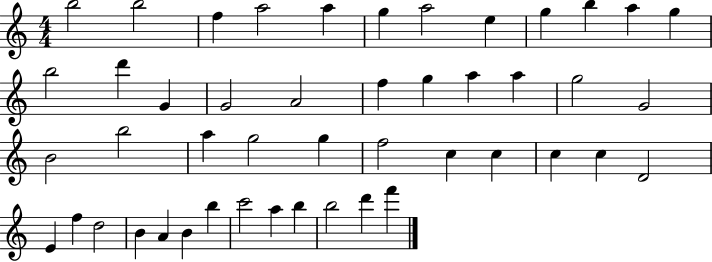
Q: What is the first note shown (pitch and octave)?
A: B5